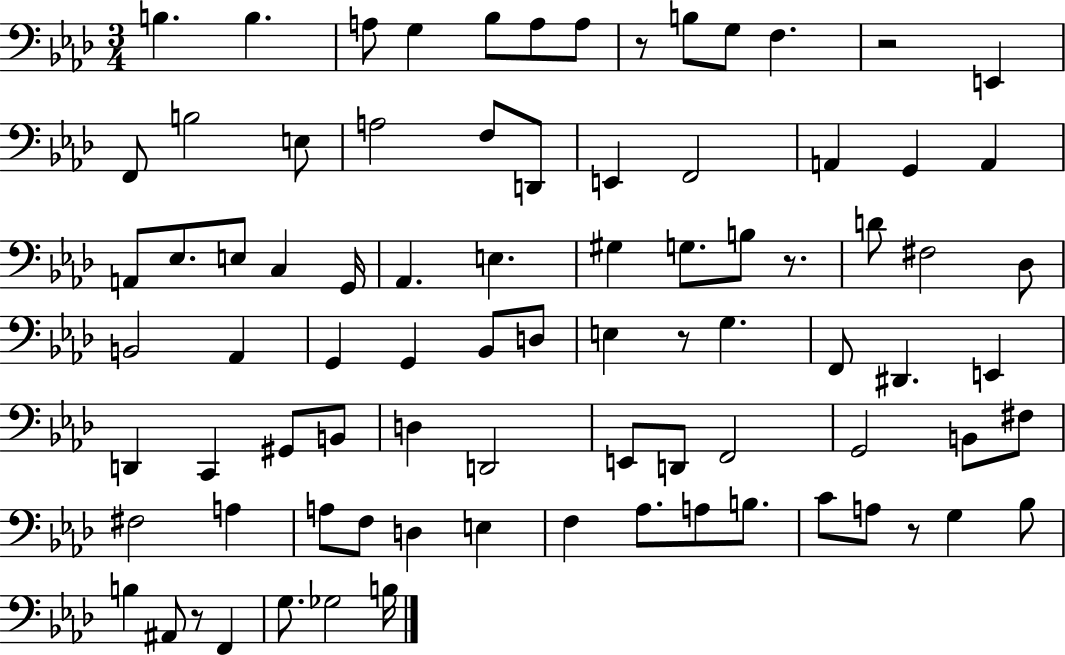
B3/q. B3/q. A3/e G3/q Bb3/e A3/e A3/e R/e B3/e G3/e F3/q. R/h E2/q F2/e B3/h E3/e A3/h F3/e D2/e E2/q F2/h A2/q G2/q A2/q A2/e Eb3/e. E3/e C3/q G2/s Ab2/q. E3/q. G#3/q G3/e. B3/e R/e. D4/e F#3/h Db3/e B2/h Ab2/q G2/q G2/q Bb2/e D3/e E3/q R/e G3/q. F2/e D#2/q. E2/q D2/q C2/q G#2/e B2/e D3/q D2/h E2/e D2/e F2/h G2/h B2/e F#3/e F#3/h A3/q A3/e F3/e D3/q E3/q F3/q Ab3/e. A3/e B3/e. C4/e A3/e R/e G3/q Bb3/e B3/q A#2/e R/e F2/q G3/e. Gb3/h B3/s